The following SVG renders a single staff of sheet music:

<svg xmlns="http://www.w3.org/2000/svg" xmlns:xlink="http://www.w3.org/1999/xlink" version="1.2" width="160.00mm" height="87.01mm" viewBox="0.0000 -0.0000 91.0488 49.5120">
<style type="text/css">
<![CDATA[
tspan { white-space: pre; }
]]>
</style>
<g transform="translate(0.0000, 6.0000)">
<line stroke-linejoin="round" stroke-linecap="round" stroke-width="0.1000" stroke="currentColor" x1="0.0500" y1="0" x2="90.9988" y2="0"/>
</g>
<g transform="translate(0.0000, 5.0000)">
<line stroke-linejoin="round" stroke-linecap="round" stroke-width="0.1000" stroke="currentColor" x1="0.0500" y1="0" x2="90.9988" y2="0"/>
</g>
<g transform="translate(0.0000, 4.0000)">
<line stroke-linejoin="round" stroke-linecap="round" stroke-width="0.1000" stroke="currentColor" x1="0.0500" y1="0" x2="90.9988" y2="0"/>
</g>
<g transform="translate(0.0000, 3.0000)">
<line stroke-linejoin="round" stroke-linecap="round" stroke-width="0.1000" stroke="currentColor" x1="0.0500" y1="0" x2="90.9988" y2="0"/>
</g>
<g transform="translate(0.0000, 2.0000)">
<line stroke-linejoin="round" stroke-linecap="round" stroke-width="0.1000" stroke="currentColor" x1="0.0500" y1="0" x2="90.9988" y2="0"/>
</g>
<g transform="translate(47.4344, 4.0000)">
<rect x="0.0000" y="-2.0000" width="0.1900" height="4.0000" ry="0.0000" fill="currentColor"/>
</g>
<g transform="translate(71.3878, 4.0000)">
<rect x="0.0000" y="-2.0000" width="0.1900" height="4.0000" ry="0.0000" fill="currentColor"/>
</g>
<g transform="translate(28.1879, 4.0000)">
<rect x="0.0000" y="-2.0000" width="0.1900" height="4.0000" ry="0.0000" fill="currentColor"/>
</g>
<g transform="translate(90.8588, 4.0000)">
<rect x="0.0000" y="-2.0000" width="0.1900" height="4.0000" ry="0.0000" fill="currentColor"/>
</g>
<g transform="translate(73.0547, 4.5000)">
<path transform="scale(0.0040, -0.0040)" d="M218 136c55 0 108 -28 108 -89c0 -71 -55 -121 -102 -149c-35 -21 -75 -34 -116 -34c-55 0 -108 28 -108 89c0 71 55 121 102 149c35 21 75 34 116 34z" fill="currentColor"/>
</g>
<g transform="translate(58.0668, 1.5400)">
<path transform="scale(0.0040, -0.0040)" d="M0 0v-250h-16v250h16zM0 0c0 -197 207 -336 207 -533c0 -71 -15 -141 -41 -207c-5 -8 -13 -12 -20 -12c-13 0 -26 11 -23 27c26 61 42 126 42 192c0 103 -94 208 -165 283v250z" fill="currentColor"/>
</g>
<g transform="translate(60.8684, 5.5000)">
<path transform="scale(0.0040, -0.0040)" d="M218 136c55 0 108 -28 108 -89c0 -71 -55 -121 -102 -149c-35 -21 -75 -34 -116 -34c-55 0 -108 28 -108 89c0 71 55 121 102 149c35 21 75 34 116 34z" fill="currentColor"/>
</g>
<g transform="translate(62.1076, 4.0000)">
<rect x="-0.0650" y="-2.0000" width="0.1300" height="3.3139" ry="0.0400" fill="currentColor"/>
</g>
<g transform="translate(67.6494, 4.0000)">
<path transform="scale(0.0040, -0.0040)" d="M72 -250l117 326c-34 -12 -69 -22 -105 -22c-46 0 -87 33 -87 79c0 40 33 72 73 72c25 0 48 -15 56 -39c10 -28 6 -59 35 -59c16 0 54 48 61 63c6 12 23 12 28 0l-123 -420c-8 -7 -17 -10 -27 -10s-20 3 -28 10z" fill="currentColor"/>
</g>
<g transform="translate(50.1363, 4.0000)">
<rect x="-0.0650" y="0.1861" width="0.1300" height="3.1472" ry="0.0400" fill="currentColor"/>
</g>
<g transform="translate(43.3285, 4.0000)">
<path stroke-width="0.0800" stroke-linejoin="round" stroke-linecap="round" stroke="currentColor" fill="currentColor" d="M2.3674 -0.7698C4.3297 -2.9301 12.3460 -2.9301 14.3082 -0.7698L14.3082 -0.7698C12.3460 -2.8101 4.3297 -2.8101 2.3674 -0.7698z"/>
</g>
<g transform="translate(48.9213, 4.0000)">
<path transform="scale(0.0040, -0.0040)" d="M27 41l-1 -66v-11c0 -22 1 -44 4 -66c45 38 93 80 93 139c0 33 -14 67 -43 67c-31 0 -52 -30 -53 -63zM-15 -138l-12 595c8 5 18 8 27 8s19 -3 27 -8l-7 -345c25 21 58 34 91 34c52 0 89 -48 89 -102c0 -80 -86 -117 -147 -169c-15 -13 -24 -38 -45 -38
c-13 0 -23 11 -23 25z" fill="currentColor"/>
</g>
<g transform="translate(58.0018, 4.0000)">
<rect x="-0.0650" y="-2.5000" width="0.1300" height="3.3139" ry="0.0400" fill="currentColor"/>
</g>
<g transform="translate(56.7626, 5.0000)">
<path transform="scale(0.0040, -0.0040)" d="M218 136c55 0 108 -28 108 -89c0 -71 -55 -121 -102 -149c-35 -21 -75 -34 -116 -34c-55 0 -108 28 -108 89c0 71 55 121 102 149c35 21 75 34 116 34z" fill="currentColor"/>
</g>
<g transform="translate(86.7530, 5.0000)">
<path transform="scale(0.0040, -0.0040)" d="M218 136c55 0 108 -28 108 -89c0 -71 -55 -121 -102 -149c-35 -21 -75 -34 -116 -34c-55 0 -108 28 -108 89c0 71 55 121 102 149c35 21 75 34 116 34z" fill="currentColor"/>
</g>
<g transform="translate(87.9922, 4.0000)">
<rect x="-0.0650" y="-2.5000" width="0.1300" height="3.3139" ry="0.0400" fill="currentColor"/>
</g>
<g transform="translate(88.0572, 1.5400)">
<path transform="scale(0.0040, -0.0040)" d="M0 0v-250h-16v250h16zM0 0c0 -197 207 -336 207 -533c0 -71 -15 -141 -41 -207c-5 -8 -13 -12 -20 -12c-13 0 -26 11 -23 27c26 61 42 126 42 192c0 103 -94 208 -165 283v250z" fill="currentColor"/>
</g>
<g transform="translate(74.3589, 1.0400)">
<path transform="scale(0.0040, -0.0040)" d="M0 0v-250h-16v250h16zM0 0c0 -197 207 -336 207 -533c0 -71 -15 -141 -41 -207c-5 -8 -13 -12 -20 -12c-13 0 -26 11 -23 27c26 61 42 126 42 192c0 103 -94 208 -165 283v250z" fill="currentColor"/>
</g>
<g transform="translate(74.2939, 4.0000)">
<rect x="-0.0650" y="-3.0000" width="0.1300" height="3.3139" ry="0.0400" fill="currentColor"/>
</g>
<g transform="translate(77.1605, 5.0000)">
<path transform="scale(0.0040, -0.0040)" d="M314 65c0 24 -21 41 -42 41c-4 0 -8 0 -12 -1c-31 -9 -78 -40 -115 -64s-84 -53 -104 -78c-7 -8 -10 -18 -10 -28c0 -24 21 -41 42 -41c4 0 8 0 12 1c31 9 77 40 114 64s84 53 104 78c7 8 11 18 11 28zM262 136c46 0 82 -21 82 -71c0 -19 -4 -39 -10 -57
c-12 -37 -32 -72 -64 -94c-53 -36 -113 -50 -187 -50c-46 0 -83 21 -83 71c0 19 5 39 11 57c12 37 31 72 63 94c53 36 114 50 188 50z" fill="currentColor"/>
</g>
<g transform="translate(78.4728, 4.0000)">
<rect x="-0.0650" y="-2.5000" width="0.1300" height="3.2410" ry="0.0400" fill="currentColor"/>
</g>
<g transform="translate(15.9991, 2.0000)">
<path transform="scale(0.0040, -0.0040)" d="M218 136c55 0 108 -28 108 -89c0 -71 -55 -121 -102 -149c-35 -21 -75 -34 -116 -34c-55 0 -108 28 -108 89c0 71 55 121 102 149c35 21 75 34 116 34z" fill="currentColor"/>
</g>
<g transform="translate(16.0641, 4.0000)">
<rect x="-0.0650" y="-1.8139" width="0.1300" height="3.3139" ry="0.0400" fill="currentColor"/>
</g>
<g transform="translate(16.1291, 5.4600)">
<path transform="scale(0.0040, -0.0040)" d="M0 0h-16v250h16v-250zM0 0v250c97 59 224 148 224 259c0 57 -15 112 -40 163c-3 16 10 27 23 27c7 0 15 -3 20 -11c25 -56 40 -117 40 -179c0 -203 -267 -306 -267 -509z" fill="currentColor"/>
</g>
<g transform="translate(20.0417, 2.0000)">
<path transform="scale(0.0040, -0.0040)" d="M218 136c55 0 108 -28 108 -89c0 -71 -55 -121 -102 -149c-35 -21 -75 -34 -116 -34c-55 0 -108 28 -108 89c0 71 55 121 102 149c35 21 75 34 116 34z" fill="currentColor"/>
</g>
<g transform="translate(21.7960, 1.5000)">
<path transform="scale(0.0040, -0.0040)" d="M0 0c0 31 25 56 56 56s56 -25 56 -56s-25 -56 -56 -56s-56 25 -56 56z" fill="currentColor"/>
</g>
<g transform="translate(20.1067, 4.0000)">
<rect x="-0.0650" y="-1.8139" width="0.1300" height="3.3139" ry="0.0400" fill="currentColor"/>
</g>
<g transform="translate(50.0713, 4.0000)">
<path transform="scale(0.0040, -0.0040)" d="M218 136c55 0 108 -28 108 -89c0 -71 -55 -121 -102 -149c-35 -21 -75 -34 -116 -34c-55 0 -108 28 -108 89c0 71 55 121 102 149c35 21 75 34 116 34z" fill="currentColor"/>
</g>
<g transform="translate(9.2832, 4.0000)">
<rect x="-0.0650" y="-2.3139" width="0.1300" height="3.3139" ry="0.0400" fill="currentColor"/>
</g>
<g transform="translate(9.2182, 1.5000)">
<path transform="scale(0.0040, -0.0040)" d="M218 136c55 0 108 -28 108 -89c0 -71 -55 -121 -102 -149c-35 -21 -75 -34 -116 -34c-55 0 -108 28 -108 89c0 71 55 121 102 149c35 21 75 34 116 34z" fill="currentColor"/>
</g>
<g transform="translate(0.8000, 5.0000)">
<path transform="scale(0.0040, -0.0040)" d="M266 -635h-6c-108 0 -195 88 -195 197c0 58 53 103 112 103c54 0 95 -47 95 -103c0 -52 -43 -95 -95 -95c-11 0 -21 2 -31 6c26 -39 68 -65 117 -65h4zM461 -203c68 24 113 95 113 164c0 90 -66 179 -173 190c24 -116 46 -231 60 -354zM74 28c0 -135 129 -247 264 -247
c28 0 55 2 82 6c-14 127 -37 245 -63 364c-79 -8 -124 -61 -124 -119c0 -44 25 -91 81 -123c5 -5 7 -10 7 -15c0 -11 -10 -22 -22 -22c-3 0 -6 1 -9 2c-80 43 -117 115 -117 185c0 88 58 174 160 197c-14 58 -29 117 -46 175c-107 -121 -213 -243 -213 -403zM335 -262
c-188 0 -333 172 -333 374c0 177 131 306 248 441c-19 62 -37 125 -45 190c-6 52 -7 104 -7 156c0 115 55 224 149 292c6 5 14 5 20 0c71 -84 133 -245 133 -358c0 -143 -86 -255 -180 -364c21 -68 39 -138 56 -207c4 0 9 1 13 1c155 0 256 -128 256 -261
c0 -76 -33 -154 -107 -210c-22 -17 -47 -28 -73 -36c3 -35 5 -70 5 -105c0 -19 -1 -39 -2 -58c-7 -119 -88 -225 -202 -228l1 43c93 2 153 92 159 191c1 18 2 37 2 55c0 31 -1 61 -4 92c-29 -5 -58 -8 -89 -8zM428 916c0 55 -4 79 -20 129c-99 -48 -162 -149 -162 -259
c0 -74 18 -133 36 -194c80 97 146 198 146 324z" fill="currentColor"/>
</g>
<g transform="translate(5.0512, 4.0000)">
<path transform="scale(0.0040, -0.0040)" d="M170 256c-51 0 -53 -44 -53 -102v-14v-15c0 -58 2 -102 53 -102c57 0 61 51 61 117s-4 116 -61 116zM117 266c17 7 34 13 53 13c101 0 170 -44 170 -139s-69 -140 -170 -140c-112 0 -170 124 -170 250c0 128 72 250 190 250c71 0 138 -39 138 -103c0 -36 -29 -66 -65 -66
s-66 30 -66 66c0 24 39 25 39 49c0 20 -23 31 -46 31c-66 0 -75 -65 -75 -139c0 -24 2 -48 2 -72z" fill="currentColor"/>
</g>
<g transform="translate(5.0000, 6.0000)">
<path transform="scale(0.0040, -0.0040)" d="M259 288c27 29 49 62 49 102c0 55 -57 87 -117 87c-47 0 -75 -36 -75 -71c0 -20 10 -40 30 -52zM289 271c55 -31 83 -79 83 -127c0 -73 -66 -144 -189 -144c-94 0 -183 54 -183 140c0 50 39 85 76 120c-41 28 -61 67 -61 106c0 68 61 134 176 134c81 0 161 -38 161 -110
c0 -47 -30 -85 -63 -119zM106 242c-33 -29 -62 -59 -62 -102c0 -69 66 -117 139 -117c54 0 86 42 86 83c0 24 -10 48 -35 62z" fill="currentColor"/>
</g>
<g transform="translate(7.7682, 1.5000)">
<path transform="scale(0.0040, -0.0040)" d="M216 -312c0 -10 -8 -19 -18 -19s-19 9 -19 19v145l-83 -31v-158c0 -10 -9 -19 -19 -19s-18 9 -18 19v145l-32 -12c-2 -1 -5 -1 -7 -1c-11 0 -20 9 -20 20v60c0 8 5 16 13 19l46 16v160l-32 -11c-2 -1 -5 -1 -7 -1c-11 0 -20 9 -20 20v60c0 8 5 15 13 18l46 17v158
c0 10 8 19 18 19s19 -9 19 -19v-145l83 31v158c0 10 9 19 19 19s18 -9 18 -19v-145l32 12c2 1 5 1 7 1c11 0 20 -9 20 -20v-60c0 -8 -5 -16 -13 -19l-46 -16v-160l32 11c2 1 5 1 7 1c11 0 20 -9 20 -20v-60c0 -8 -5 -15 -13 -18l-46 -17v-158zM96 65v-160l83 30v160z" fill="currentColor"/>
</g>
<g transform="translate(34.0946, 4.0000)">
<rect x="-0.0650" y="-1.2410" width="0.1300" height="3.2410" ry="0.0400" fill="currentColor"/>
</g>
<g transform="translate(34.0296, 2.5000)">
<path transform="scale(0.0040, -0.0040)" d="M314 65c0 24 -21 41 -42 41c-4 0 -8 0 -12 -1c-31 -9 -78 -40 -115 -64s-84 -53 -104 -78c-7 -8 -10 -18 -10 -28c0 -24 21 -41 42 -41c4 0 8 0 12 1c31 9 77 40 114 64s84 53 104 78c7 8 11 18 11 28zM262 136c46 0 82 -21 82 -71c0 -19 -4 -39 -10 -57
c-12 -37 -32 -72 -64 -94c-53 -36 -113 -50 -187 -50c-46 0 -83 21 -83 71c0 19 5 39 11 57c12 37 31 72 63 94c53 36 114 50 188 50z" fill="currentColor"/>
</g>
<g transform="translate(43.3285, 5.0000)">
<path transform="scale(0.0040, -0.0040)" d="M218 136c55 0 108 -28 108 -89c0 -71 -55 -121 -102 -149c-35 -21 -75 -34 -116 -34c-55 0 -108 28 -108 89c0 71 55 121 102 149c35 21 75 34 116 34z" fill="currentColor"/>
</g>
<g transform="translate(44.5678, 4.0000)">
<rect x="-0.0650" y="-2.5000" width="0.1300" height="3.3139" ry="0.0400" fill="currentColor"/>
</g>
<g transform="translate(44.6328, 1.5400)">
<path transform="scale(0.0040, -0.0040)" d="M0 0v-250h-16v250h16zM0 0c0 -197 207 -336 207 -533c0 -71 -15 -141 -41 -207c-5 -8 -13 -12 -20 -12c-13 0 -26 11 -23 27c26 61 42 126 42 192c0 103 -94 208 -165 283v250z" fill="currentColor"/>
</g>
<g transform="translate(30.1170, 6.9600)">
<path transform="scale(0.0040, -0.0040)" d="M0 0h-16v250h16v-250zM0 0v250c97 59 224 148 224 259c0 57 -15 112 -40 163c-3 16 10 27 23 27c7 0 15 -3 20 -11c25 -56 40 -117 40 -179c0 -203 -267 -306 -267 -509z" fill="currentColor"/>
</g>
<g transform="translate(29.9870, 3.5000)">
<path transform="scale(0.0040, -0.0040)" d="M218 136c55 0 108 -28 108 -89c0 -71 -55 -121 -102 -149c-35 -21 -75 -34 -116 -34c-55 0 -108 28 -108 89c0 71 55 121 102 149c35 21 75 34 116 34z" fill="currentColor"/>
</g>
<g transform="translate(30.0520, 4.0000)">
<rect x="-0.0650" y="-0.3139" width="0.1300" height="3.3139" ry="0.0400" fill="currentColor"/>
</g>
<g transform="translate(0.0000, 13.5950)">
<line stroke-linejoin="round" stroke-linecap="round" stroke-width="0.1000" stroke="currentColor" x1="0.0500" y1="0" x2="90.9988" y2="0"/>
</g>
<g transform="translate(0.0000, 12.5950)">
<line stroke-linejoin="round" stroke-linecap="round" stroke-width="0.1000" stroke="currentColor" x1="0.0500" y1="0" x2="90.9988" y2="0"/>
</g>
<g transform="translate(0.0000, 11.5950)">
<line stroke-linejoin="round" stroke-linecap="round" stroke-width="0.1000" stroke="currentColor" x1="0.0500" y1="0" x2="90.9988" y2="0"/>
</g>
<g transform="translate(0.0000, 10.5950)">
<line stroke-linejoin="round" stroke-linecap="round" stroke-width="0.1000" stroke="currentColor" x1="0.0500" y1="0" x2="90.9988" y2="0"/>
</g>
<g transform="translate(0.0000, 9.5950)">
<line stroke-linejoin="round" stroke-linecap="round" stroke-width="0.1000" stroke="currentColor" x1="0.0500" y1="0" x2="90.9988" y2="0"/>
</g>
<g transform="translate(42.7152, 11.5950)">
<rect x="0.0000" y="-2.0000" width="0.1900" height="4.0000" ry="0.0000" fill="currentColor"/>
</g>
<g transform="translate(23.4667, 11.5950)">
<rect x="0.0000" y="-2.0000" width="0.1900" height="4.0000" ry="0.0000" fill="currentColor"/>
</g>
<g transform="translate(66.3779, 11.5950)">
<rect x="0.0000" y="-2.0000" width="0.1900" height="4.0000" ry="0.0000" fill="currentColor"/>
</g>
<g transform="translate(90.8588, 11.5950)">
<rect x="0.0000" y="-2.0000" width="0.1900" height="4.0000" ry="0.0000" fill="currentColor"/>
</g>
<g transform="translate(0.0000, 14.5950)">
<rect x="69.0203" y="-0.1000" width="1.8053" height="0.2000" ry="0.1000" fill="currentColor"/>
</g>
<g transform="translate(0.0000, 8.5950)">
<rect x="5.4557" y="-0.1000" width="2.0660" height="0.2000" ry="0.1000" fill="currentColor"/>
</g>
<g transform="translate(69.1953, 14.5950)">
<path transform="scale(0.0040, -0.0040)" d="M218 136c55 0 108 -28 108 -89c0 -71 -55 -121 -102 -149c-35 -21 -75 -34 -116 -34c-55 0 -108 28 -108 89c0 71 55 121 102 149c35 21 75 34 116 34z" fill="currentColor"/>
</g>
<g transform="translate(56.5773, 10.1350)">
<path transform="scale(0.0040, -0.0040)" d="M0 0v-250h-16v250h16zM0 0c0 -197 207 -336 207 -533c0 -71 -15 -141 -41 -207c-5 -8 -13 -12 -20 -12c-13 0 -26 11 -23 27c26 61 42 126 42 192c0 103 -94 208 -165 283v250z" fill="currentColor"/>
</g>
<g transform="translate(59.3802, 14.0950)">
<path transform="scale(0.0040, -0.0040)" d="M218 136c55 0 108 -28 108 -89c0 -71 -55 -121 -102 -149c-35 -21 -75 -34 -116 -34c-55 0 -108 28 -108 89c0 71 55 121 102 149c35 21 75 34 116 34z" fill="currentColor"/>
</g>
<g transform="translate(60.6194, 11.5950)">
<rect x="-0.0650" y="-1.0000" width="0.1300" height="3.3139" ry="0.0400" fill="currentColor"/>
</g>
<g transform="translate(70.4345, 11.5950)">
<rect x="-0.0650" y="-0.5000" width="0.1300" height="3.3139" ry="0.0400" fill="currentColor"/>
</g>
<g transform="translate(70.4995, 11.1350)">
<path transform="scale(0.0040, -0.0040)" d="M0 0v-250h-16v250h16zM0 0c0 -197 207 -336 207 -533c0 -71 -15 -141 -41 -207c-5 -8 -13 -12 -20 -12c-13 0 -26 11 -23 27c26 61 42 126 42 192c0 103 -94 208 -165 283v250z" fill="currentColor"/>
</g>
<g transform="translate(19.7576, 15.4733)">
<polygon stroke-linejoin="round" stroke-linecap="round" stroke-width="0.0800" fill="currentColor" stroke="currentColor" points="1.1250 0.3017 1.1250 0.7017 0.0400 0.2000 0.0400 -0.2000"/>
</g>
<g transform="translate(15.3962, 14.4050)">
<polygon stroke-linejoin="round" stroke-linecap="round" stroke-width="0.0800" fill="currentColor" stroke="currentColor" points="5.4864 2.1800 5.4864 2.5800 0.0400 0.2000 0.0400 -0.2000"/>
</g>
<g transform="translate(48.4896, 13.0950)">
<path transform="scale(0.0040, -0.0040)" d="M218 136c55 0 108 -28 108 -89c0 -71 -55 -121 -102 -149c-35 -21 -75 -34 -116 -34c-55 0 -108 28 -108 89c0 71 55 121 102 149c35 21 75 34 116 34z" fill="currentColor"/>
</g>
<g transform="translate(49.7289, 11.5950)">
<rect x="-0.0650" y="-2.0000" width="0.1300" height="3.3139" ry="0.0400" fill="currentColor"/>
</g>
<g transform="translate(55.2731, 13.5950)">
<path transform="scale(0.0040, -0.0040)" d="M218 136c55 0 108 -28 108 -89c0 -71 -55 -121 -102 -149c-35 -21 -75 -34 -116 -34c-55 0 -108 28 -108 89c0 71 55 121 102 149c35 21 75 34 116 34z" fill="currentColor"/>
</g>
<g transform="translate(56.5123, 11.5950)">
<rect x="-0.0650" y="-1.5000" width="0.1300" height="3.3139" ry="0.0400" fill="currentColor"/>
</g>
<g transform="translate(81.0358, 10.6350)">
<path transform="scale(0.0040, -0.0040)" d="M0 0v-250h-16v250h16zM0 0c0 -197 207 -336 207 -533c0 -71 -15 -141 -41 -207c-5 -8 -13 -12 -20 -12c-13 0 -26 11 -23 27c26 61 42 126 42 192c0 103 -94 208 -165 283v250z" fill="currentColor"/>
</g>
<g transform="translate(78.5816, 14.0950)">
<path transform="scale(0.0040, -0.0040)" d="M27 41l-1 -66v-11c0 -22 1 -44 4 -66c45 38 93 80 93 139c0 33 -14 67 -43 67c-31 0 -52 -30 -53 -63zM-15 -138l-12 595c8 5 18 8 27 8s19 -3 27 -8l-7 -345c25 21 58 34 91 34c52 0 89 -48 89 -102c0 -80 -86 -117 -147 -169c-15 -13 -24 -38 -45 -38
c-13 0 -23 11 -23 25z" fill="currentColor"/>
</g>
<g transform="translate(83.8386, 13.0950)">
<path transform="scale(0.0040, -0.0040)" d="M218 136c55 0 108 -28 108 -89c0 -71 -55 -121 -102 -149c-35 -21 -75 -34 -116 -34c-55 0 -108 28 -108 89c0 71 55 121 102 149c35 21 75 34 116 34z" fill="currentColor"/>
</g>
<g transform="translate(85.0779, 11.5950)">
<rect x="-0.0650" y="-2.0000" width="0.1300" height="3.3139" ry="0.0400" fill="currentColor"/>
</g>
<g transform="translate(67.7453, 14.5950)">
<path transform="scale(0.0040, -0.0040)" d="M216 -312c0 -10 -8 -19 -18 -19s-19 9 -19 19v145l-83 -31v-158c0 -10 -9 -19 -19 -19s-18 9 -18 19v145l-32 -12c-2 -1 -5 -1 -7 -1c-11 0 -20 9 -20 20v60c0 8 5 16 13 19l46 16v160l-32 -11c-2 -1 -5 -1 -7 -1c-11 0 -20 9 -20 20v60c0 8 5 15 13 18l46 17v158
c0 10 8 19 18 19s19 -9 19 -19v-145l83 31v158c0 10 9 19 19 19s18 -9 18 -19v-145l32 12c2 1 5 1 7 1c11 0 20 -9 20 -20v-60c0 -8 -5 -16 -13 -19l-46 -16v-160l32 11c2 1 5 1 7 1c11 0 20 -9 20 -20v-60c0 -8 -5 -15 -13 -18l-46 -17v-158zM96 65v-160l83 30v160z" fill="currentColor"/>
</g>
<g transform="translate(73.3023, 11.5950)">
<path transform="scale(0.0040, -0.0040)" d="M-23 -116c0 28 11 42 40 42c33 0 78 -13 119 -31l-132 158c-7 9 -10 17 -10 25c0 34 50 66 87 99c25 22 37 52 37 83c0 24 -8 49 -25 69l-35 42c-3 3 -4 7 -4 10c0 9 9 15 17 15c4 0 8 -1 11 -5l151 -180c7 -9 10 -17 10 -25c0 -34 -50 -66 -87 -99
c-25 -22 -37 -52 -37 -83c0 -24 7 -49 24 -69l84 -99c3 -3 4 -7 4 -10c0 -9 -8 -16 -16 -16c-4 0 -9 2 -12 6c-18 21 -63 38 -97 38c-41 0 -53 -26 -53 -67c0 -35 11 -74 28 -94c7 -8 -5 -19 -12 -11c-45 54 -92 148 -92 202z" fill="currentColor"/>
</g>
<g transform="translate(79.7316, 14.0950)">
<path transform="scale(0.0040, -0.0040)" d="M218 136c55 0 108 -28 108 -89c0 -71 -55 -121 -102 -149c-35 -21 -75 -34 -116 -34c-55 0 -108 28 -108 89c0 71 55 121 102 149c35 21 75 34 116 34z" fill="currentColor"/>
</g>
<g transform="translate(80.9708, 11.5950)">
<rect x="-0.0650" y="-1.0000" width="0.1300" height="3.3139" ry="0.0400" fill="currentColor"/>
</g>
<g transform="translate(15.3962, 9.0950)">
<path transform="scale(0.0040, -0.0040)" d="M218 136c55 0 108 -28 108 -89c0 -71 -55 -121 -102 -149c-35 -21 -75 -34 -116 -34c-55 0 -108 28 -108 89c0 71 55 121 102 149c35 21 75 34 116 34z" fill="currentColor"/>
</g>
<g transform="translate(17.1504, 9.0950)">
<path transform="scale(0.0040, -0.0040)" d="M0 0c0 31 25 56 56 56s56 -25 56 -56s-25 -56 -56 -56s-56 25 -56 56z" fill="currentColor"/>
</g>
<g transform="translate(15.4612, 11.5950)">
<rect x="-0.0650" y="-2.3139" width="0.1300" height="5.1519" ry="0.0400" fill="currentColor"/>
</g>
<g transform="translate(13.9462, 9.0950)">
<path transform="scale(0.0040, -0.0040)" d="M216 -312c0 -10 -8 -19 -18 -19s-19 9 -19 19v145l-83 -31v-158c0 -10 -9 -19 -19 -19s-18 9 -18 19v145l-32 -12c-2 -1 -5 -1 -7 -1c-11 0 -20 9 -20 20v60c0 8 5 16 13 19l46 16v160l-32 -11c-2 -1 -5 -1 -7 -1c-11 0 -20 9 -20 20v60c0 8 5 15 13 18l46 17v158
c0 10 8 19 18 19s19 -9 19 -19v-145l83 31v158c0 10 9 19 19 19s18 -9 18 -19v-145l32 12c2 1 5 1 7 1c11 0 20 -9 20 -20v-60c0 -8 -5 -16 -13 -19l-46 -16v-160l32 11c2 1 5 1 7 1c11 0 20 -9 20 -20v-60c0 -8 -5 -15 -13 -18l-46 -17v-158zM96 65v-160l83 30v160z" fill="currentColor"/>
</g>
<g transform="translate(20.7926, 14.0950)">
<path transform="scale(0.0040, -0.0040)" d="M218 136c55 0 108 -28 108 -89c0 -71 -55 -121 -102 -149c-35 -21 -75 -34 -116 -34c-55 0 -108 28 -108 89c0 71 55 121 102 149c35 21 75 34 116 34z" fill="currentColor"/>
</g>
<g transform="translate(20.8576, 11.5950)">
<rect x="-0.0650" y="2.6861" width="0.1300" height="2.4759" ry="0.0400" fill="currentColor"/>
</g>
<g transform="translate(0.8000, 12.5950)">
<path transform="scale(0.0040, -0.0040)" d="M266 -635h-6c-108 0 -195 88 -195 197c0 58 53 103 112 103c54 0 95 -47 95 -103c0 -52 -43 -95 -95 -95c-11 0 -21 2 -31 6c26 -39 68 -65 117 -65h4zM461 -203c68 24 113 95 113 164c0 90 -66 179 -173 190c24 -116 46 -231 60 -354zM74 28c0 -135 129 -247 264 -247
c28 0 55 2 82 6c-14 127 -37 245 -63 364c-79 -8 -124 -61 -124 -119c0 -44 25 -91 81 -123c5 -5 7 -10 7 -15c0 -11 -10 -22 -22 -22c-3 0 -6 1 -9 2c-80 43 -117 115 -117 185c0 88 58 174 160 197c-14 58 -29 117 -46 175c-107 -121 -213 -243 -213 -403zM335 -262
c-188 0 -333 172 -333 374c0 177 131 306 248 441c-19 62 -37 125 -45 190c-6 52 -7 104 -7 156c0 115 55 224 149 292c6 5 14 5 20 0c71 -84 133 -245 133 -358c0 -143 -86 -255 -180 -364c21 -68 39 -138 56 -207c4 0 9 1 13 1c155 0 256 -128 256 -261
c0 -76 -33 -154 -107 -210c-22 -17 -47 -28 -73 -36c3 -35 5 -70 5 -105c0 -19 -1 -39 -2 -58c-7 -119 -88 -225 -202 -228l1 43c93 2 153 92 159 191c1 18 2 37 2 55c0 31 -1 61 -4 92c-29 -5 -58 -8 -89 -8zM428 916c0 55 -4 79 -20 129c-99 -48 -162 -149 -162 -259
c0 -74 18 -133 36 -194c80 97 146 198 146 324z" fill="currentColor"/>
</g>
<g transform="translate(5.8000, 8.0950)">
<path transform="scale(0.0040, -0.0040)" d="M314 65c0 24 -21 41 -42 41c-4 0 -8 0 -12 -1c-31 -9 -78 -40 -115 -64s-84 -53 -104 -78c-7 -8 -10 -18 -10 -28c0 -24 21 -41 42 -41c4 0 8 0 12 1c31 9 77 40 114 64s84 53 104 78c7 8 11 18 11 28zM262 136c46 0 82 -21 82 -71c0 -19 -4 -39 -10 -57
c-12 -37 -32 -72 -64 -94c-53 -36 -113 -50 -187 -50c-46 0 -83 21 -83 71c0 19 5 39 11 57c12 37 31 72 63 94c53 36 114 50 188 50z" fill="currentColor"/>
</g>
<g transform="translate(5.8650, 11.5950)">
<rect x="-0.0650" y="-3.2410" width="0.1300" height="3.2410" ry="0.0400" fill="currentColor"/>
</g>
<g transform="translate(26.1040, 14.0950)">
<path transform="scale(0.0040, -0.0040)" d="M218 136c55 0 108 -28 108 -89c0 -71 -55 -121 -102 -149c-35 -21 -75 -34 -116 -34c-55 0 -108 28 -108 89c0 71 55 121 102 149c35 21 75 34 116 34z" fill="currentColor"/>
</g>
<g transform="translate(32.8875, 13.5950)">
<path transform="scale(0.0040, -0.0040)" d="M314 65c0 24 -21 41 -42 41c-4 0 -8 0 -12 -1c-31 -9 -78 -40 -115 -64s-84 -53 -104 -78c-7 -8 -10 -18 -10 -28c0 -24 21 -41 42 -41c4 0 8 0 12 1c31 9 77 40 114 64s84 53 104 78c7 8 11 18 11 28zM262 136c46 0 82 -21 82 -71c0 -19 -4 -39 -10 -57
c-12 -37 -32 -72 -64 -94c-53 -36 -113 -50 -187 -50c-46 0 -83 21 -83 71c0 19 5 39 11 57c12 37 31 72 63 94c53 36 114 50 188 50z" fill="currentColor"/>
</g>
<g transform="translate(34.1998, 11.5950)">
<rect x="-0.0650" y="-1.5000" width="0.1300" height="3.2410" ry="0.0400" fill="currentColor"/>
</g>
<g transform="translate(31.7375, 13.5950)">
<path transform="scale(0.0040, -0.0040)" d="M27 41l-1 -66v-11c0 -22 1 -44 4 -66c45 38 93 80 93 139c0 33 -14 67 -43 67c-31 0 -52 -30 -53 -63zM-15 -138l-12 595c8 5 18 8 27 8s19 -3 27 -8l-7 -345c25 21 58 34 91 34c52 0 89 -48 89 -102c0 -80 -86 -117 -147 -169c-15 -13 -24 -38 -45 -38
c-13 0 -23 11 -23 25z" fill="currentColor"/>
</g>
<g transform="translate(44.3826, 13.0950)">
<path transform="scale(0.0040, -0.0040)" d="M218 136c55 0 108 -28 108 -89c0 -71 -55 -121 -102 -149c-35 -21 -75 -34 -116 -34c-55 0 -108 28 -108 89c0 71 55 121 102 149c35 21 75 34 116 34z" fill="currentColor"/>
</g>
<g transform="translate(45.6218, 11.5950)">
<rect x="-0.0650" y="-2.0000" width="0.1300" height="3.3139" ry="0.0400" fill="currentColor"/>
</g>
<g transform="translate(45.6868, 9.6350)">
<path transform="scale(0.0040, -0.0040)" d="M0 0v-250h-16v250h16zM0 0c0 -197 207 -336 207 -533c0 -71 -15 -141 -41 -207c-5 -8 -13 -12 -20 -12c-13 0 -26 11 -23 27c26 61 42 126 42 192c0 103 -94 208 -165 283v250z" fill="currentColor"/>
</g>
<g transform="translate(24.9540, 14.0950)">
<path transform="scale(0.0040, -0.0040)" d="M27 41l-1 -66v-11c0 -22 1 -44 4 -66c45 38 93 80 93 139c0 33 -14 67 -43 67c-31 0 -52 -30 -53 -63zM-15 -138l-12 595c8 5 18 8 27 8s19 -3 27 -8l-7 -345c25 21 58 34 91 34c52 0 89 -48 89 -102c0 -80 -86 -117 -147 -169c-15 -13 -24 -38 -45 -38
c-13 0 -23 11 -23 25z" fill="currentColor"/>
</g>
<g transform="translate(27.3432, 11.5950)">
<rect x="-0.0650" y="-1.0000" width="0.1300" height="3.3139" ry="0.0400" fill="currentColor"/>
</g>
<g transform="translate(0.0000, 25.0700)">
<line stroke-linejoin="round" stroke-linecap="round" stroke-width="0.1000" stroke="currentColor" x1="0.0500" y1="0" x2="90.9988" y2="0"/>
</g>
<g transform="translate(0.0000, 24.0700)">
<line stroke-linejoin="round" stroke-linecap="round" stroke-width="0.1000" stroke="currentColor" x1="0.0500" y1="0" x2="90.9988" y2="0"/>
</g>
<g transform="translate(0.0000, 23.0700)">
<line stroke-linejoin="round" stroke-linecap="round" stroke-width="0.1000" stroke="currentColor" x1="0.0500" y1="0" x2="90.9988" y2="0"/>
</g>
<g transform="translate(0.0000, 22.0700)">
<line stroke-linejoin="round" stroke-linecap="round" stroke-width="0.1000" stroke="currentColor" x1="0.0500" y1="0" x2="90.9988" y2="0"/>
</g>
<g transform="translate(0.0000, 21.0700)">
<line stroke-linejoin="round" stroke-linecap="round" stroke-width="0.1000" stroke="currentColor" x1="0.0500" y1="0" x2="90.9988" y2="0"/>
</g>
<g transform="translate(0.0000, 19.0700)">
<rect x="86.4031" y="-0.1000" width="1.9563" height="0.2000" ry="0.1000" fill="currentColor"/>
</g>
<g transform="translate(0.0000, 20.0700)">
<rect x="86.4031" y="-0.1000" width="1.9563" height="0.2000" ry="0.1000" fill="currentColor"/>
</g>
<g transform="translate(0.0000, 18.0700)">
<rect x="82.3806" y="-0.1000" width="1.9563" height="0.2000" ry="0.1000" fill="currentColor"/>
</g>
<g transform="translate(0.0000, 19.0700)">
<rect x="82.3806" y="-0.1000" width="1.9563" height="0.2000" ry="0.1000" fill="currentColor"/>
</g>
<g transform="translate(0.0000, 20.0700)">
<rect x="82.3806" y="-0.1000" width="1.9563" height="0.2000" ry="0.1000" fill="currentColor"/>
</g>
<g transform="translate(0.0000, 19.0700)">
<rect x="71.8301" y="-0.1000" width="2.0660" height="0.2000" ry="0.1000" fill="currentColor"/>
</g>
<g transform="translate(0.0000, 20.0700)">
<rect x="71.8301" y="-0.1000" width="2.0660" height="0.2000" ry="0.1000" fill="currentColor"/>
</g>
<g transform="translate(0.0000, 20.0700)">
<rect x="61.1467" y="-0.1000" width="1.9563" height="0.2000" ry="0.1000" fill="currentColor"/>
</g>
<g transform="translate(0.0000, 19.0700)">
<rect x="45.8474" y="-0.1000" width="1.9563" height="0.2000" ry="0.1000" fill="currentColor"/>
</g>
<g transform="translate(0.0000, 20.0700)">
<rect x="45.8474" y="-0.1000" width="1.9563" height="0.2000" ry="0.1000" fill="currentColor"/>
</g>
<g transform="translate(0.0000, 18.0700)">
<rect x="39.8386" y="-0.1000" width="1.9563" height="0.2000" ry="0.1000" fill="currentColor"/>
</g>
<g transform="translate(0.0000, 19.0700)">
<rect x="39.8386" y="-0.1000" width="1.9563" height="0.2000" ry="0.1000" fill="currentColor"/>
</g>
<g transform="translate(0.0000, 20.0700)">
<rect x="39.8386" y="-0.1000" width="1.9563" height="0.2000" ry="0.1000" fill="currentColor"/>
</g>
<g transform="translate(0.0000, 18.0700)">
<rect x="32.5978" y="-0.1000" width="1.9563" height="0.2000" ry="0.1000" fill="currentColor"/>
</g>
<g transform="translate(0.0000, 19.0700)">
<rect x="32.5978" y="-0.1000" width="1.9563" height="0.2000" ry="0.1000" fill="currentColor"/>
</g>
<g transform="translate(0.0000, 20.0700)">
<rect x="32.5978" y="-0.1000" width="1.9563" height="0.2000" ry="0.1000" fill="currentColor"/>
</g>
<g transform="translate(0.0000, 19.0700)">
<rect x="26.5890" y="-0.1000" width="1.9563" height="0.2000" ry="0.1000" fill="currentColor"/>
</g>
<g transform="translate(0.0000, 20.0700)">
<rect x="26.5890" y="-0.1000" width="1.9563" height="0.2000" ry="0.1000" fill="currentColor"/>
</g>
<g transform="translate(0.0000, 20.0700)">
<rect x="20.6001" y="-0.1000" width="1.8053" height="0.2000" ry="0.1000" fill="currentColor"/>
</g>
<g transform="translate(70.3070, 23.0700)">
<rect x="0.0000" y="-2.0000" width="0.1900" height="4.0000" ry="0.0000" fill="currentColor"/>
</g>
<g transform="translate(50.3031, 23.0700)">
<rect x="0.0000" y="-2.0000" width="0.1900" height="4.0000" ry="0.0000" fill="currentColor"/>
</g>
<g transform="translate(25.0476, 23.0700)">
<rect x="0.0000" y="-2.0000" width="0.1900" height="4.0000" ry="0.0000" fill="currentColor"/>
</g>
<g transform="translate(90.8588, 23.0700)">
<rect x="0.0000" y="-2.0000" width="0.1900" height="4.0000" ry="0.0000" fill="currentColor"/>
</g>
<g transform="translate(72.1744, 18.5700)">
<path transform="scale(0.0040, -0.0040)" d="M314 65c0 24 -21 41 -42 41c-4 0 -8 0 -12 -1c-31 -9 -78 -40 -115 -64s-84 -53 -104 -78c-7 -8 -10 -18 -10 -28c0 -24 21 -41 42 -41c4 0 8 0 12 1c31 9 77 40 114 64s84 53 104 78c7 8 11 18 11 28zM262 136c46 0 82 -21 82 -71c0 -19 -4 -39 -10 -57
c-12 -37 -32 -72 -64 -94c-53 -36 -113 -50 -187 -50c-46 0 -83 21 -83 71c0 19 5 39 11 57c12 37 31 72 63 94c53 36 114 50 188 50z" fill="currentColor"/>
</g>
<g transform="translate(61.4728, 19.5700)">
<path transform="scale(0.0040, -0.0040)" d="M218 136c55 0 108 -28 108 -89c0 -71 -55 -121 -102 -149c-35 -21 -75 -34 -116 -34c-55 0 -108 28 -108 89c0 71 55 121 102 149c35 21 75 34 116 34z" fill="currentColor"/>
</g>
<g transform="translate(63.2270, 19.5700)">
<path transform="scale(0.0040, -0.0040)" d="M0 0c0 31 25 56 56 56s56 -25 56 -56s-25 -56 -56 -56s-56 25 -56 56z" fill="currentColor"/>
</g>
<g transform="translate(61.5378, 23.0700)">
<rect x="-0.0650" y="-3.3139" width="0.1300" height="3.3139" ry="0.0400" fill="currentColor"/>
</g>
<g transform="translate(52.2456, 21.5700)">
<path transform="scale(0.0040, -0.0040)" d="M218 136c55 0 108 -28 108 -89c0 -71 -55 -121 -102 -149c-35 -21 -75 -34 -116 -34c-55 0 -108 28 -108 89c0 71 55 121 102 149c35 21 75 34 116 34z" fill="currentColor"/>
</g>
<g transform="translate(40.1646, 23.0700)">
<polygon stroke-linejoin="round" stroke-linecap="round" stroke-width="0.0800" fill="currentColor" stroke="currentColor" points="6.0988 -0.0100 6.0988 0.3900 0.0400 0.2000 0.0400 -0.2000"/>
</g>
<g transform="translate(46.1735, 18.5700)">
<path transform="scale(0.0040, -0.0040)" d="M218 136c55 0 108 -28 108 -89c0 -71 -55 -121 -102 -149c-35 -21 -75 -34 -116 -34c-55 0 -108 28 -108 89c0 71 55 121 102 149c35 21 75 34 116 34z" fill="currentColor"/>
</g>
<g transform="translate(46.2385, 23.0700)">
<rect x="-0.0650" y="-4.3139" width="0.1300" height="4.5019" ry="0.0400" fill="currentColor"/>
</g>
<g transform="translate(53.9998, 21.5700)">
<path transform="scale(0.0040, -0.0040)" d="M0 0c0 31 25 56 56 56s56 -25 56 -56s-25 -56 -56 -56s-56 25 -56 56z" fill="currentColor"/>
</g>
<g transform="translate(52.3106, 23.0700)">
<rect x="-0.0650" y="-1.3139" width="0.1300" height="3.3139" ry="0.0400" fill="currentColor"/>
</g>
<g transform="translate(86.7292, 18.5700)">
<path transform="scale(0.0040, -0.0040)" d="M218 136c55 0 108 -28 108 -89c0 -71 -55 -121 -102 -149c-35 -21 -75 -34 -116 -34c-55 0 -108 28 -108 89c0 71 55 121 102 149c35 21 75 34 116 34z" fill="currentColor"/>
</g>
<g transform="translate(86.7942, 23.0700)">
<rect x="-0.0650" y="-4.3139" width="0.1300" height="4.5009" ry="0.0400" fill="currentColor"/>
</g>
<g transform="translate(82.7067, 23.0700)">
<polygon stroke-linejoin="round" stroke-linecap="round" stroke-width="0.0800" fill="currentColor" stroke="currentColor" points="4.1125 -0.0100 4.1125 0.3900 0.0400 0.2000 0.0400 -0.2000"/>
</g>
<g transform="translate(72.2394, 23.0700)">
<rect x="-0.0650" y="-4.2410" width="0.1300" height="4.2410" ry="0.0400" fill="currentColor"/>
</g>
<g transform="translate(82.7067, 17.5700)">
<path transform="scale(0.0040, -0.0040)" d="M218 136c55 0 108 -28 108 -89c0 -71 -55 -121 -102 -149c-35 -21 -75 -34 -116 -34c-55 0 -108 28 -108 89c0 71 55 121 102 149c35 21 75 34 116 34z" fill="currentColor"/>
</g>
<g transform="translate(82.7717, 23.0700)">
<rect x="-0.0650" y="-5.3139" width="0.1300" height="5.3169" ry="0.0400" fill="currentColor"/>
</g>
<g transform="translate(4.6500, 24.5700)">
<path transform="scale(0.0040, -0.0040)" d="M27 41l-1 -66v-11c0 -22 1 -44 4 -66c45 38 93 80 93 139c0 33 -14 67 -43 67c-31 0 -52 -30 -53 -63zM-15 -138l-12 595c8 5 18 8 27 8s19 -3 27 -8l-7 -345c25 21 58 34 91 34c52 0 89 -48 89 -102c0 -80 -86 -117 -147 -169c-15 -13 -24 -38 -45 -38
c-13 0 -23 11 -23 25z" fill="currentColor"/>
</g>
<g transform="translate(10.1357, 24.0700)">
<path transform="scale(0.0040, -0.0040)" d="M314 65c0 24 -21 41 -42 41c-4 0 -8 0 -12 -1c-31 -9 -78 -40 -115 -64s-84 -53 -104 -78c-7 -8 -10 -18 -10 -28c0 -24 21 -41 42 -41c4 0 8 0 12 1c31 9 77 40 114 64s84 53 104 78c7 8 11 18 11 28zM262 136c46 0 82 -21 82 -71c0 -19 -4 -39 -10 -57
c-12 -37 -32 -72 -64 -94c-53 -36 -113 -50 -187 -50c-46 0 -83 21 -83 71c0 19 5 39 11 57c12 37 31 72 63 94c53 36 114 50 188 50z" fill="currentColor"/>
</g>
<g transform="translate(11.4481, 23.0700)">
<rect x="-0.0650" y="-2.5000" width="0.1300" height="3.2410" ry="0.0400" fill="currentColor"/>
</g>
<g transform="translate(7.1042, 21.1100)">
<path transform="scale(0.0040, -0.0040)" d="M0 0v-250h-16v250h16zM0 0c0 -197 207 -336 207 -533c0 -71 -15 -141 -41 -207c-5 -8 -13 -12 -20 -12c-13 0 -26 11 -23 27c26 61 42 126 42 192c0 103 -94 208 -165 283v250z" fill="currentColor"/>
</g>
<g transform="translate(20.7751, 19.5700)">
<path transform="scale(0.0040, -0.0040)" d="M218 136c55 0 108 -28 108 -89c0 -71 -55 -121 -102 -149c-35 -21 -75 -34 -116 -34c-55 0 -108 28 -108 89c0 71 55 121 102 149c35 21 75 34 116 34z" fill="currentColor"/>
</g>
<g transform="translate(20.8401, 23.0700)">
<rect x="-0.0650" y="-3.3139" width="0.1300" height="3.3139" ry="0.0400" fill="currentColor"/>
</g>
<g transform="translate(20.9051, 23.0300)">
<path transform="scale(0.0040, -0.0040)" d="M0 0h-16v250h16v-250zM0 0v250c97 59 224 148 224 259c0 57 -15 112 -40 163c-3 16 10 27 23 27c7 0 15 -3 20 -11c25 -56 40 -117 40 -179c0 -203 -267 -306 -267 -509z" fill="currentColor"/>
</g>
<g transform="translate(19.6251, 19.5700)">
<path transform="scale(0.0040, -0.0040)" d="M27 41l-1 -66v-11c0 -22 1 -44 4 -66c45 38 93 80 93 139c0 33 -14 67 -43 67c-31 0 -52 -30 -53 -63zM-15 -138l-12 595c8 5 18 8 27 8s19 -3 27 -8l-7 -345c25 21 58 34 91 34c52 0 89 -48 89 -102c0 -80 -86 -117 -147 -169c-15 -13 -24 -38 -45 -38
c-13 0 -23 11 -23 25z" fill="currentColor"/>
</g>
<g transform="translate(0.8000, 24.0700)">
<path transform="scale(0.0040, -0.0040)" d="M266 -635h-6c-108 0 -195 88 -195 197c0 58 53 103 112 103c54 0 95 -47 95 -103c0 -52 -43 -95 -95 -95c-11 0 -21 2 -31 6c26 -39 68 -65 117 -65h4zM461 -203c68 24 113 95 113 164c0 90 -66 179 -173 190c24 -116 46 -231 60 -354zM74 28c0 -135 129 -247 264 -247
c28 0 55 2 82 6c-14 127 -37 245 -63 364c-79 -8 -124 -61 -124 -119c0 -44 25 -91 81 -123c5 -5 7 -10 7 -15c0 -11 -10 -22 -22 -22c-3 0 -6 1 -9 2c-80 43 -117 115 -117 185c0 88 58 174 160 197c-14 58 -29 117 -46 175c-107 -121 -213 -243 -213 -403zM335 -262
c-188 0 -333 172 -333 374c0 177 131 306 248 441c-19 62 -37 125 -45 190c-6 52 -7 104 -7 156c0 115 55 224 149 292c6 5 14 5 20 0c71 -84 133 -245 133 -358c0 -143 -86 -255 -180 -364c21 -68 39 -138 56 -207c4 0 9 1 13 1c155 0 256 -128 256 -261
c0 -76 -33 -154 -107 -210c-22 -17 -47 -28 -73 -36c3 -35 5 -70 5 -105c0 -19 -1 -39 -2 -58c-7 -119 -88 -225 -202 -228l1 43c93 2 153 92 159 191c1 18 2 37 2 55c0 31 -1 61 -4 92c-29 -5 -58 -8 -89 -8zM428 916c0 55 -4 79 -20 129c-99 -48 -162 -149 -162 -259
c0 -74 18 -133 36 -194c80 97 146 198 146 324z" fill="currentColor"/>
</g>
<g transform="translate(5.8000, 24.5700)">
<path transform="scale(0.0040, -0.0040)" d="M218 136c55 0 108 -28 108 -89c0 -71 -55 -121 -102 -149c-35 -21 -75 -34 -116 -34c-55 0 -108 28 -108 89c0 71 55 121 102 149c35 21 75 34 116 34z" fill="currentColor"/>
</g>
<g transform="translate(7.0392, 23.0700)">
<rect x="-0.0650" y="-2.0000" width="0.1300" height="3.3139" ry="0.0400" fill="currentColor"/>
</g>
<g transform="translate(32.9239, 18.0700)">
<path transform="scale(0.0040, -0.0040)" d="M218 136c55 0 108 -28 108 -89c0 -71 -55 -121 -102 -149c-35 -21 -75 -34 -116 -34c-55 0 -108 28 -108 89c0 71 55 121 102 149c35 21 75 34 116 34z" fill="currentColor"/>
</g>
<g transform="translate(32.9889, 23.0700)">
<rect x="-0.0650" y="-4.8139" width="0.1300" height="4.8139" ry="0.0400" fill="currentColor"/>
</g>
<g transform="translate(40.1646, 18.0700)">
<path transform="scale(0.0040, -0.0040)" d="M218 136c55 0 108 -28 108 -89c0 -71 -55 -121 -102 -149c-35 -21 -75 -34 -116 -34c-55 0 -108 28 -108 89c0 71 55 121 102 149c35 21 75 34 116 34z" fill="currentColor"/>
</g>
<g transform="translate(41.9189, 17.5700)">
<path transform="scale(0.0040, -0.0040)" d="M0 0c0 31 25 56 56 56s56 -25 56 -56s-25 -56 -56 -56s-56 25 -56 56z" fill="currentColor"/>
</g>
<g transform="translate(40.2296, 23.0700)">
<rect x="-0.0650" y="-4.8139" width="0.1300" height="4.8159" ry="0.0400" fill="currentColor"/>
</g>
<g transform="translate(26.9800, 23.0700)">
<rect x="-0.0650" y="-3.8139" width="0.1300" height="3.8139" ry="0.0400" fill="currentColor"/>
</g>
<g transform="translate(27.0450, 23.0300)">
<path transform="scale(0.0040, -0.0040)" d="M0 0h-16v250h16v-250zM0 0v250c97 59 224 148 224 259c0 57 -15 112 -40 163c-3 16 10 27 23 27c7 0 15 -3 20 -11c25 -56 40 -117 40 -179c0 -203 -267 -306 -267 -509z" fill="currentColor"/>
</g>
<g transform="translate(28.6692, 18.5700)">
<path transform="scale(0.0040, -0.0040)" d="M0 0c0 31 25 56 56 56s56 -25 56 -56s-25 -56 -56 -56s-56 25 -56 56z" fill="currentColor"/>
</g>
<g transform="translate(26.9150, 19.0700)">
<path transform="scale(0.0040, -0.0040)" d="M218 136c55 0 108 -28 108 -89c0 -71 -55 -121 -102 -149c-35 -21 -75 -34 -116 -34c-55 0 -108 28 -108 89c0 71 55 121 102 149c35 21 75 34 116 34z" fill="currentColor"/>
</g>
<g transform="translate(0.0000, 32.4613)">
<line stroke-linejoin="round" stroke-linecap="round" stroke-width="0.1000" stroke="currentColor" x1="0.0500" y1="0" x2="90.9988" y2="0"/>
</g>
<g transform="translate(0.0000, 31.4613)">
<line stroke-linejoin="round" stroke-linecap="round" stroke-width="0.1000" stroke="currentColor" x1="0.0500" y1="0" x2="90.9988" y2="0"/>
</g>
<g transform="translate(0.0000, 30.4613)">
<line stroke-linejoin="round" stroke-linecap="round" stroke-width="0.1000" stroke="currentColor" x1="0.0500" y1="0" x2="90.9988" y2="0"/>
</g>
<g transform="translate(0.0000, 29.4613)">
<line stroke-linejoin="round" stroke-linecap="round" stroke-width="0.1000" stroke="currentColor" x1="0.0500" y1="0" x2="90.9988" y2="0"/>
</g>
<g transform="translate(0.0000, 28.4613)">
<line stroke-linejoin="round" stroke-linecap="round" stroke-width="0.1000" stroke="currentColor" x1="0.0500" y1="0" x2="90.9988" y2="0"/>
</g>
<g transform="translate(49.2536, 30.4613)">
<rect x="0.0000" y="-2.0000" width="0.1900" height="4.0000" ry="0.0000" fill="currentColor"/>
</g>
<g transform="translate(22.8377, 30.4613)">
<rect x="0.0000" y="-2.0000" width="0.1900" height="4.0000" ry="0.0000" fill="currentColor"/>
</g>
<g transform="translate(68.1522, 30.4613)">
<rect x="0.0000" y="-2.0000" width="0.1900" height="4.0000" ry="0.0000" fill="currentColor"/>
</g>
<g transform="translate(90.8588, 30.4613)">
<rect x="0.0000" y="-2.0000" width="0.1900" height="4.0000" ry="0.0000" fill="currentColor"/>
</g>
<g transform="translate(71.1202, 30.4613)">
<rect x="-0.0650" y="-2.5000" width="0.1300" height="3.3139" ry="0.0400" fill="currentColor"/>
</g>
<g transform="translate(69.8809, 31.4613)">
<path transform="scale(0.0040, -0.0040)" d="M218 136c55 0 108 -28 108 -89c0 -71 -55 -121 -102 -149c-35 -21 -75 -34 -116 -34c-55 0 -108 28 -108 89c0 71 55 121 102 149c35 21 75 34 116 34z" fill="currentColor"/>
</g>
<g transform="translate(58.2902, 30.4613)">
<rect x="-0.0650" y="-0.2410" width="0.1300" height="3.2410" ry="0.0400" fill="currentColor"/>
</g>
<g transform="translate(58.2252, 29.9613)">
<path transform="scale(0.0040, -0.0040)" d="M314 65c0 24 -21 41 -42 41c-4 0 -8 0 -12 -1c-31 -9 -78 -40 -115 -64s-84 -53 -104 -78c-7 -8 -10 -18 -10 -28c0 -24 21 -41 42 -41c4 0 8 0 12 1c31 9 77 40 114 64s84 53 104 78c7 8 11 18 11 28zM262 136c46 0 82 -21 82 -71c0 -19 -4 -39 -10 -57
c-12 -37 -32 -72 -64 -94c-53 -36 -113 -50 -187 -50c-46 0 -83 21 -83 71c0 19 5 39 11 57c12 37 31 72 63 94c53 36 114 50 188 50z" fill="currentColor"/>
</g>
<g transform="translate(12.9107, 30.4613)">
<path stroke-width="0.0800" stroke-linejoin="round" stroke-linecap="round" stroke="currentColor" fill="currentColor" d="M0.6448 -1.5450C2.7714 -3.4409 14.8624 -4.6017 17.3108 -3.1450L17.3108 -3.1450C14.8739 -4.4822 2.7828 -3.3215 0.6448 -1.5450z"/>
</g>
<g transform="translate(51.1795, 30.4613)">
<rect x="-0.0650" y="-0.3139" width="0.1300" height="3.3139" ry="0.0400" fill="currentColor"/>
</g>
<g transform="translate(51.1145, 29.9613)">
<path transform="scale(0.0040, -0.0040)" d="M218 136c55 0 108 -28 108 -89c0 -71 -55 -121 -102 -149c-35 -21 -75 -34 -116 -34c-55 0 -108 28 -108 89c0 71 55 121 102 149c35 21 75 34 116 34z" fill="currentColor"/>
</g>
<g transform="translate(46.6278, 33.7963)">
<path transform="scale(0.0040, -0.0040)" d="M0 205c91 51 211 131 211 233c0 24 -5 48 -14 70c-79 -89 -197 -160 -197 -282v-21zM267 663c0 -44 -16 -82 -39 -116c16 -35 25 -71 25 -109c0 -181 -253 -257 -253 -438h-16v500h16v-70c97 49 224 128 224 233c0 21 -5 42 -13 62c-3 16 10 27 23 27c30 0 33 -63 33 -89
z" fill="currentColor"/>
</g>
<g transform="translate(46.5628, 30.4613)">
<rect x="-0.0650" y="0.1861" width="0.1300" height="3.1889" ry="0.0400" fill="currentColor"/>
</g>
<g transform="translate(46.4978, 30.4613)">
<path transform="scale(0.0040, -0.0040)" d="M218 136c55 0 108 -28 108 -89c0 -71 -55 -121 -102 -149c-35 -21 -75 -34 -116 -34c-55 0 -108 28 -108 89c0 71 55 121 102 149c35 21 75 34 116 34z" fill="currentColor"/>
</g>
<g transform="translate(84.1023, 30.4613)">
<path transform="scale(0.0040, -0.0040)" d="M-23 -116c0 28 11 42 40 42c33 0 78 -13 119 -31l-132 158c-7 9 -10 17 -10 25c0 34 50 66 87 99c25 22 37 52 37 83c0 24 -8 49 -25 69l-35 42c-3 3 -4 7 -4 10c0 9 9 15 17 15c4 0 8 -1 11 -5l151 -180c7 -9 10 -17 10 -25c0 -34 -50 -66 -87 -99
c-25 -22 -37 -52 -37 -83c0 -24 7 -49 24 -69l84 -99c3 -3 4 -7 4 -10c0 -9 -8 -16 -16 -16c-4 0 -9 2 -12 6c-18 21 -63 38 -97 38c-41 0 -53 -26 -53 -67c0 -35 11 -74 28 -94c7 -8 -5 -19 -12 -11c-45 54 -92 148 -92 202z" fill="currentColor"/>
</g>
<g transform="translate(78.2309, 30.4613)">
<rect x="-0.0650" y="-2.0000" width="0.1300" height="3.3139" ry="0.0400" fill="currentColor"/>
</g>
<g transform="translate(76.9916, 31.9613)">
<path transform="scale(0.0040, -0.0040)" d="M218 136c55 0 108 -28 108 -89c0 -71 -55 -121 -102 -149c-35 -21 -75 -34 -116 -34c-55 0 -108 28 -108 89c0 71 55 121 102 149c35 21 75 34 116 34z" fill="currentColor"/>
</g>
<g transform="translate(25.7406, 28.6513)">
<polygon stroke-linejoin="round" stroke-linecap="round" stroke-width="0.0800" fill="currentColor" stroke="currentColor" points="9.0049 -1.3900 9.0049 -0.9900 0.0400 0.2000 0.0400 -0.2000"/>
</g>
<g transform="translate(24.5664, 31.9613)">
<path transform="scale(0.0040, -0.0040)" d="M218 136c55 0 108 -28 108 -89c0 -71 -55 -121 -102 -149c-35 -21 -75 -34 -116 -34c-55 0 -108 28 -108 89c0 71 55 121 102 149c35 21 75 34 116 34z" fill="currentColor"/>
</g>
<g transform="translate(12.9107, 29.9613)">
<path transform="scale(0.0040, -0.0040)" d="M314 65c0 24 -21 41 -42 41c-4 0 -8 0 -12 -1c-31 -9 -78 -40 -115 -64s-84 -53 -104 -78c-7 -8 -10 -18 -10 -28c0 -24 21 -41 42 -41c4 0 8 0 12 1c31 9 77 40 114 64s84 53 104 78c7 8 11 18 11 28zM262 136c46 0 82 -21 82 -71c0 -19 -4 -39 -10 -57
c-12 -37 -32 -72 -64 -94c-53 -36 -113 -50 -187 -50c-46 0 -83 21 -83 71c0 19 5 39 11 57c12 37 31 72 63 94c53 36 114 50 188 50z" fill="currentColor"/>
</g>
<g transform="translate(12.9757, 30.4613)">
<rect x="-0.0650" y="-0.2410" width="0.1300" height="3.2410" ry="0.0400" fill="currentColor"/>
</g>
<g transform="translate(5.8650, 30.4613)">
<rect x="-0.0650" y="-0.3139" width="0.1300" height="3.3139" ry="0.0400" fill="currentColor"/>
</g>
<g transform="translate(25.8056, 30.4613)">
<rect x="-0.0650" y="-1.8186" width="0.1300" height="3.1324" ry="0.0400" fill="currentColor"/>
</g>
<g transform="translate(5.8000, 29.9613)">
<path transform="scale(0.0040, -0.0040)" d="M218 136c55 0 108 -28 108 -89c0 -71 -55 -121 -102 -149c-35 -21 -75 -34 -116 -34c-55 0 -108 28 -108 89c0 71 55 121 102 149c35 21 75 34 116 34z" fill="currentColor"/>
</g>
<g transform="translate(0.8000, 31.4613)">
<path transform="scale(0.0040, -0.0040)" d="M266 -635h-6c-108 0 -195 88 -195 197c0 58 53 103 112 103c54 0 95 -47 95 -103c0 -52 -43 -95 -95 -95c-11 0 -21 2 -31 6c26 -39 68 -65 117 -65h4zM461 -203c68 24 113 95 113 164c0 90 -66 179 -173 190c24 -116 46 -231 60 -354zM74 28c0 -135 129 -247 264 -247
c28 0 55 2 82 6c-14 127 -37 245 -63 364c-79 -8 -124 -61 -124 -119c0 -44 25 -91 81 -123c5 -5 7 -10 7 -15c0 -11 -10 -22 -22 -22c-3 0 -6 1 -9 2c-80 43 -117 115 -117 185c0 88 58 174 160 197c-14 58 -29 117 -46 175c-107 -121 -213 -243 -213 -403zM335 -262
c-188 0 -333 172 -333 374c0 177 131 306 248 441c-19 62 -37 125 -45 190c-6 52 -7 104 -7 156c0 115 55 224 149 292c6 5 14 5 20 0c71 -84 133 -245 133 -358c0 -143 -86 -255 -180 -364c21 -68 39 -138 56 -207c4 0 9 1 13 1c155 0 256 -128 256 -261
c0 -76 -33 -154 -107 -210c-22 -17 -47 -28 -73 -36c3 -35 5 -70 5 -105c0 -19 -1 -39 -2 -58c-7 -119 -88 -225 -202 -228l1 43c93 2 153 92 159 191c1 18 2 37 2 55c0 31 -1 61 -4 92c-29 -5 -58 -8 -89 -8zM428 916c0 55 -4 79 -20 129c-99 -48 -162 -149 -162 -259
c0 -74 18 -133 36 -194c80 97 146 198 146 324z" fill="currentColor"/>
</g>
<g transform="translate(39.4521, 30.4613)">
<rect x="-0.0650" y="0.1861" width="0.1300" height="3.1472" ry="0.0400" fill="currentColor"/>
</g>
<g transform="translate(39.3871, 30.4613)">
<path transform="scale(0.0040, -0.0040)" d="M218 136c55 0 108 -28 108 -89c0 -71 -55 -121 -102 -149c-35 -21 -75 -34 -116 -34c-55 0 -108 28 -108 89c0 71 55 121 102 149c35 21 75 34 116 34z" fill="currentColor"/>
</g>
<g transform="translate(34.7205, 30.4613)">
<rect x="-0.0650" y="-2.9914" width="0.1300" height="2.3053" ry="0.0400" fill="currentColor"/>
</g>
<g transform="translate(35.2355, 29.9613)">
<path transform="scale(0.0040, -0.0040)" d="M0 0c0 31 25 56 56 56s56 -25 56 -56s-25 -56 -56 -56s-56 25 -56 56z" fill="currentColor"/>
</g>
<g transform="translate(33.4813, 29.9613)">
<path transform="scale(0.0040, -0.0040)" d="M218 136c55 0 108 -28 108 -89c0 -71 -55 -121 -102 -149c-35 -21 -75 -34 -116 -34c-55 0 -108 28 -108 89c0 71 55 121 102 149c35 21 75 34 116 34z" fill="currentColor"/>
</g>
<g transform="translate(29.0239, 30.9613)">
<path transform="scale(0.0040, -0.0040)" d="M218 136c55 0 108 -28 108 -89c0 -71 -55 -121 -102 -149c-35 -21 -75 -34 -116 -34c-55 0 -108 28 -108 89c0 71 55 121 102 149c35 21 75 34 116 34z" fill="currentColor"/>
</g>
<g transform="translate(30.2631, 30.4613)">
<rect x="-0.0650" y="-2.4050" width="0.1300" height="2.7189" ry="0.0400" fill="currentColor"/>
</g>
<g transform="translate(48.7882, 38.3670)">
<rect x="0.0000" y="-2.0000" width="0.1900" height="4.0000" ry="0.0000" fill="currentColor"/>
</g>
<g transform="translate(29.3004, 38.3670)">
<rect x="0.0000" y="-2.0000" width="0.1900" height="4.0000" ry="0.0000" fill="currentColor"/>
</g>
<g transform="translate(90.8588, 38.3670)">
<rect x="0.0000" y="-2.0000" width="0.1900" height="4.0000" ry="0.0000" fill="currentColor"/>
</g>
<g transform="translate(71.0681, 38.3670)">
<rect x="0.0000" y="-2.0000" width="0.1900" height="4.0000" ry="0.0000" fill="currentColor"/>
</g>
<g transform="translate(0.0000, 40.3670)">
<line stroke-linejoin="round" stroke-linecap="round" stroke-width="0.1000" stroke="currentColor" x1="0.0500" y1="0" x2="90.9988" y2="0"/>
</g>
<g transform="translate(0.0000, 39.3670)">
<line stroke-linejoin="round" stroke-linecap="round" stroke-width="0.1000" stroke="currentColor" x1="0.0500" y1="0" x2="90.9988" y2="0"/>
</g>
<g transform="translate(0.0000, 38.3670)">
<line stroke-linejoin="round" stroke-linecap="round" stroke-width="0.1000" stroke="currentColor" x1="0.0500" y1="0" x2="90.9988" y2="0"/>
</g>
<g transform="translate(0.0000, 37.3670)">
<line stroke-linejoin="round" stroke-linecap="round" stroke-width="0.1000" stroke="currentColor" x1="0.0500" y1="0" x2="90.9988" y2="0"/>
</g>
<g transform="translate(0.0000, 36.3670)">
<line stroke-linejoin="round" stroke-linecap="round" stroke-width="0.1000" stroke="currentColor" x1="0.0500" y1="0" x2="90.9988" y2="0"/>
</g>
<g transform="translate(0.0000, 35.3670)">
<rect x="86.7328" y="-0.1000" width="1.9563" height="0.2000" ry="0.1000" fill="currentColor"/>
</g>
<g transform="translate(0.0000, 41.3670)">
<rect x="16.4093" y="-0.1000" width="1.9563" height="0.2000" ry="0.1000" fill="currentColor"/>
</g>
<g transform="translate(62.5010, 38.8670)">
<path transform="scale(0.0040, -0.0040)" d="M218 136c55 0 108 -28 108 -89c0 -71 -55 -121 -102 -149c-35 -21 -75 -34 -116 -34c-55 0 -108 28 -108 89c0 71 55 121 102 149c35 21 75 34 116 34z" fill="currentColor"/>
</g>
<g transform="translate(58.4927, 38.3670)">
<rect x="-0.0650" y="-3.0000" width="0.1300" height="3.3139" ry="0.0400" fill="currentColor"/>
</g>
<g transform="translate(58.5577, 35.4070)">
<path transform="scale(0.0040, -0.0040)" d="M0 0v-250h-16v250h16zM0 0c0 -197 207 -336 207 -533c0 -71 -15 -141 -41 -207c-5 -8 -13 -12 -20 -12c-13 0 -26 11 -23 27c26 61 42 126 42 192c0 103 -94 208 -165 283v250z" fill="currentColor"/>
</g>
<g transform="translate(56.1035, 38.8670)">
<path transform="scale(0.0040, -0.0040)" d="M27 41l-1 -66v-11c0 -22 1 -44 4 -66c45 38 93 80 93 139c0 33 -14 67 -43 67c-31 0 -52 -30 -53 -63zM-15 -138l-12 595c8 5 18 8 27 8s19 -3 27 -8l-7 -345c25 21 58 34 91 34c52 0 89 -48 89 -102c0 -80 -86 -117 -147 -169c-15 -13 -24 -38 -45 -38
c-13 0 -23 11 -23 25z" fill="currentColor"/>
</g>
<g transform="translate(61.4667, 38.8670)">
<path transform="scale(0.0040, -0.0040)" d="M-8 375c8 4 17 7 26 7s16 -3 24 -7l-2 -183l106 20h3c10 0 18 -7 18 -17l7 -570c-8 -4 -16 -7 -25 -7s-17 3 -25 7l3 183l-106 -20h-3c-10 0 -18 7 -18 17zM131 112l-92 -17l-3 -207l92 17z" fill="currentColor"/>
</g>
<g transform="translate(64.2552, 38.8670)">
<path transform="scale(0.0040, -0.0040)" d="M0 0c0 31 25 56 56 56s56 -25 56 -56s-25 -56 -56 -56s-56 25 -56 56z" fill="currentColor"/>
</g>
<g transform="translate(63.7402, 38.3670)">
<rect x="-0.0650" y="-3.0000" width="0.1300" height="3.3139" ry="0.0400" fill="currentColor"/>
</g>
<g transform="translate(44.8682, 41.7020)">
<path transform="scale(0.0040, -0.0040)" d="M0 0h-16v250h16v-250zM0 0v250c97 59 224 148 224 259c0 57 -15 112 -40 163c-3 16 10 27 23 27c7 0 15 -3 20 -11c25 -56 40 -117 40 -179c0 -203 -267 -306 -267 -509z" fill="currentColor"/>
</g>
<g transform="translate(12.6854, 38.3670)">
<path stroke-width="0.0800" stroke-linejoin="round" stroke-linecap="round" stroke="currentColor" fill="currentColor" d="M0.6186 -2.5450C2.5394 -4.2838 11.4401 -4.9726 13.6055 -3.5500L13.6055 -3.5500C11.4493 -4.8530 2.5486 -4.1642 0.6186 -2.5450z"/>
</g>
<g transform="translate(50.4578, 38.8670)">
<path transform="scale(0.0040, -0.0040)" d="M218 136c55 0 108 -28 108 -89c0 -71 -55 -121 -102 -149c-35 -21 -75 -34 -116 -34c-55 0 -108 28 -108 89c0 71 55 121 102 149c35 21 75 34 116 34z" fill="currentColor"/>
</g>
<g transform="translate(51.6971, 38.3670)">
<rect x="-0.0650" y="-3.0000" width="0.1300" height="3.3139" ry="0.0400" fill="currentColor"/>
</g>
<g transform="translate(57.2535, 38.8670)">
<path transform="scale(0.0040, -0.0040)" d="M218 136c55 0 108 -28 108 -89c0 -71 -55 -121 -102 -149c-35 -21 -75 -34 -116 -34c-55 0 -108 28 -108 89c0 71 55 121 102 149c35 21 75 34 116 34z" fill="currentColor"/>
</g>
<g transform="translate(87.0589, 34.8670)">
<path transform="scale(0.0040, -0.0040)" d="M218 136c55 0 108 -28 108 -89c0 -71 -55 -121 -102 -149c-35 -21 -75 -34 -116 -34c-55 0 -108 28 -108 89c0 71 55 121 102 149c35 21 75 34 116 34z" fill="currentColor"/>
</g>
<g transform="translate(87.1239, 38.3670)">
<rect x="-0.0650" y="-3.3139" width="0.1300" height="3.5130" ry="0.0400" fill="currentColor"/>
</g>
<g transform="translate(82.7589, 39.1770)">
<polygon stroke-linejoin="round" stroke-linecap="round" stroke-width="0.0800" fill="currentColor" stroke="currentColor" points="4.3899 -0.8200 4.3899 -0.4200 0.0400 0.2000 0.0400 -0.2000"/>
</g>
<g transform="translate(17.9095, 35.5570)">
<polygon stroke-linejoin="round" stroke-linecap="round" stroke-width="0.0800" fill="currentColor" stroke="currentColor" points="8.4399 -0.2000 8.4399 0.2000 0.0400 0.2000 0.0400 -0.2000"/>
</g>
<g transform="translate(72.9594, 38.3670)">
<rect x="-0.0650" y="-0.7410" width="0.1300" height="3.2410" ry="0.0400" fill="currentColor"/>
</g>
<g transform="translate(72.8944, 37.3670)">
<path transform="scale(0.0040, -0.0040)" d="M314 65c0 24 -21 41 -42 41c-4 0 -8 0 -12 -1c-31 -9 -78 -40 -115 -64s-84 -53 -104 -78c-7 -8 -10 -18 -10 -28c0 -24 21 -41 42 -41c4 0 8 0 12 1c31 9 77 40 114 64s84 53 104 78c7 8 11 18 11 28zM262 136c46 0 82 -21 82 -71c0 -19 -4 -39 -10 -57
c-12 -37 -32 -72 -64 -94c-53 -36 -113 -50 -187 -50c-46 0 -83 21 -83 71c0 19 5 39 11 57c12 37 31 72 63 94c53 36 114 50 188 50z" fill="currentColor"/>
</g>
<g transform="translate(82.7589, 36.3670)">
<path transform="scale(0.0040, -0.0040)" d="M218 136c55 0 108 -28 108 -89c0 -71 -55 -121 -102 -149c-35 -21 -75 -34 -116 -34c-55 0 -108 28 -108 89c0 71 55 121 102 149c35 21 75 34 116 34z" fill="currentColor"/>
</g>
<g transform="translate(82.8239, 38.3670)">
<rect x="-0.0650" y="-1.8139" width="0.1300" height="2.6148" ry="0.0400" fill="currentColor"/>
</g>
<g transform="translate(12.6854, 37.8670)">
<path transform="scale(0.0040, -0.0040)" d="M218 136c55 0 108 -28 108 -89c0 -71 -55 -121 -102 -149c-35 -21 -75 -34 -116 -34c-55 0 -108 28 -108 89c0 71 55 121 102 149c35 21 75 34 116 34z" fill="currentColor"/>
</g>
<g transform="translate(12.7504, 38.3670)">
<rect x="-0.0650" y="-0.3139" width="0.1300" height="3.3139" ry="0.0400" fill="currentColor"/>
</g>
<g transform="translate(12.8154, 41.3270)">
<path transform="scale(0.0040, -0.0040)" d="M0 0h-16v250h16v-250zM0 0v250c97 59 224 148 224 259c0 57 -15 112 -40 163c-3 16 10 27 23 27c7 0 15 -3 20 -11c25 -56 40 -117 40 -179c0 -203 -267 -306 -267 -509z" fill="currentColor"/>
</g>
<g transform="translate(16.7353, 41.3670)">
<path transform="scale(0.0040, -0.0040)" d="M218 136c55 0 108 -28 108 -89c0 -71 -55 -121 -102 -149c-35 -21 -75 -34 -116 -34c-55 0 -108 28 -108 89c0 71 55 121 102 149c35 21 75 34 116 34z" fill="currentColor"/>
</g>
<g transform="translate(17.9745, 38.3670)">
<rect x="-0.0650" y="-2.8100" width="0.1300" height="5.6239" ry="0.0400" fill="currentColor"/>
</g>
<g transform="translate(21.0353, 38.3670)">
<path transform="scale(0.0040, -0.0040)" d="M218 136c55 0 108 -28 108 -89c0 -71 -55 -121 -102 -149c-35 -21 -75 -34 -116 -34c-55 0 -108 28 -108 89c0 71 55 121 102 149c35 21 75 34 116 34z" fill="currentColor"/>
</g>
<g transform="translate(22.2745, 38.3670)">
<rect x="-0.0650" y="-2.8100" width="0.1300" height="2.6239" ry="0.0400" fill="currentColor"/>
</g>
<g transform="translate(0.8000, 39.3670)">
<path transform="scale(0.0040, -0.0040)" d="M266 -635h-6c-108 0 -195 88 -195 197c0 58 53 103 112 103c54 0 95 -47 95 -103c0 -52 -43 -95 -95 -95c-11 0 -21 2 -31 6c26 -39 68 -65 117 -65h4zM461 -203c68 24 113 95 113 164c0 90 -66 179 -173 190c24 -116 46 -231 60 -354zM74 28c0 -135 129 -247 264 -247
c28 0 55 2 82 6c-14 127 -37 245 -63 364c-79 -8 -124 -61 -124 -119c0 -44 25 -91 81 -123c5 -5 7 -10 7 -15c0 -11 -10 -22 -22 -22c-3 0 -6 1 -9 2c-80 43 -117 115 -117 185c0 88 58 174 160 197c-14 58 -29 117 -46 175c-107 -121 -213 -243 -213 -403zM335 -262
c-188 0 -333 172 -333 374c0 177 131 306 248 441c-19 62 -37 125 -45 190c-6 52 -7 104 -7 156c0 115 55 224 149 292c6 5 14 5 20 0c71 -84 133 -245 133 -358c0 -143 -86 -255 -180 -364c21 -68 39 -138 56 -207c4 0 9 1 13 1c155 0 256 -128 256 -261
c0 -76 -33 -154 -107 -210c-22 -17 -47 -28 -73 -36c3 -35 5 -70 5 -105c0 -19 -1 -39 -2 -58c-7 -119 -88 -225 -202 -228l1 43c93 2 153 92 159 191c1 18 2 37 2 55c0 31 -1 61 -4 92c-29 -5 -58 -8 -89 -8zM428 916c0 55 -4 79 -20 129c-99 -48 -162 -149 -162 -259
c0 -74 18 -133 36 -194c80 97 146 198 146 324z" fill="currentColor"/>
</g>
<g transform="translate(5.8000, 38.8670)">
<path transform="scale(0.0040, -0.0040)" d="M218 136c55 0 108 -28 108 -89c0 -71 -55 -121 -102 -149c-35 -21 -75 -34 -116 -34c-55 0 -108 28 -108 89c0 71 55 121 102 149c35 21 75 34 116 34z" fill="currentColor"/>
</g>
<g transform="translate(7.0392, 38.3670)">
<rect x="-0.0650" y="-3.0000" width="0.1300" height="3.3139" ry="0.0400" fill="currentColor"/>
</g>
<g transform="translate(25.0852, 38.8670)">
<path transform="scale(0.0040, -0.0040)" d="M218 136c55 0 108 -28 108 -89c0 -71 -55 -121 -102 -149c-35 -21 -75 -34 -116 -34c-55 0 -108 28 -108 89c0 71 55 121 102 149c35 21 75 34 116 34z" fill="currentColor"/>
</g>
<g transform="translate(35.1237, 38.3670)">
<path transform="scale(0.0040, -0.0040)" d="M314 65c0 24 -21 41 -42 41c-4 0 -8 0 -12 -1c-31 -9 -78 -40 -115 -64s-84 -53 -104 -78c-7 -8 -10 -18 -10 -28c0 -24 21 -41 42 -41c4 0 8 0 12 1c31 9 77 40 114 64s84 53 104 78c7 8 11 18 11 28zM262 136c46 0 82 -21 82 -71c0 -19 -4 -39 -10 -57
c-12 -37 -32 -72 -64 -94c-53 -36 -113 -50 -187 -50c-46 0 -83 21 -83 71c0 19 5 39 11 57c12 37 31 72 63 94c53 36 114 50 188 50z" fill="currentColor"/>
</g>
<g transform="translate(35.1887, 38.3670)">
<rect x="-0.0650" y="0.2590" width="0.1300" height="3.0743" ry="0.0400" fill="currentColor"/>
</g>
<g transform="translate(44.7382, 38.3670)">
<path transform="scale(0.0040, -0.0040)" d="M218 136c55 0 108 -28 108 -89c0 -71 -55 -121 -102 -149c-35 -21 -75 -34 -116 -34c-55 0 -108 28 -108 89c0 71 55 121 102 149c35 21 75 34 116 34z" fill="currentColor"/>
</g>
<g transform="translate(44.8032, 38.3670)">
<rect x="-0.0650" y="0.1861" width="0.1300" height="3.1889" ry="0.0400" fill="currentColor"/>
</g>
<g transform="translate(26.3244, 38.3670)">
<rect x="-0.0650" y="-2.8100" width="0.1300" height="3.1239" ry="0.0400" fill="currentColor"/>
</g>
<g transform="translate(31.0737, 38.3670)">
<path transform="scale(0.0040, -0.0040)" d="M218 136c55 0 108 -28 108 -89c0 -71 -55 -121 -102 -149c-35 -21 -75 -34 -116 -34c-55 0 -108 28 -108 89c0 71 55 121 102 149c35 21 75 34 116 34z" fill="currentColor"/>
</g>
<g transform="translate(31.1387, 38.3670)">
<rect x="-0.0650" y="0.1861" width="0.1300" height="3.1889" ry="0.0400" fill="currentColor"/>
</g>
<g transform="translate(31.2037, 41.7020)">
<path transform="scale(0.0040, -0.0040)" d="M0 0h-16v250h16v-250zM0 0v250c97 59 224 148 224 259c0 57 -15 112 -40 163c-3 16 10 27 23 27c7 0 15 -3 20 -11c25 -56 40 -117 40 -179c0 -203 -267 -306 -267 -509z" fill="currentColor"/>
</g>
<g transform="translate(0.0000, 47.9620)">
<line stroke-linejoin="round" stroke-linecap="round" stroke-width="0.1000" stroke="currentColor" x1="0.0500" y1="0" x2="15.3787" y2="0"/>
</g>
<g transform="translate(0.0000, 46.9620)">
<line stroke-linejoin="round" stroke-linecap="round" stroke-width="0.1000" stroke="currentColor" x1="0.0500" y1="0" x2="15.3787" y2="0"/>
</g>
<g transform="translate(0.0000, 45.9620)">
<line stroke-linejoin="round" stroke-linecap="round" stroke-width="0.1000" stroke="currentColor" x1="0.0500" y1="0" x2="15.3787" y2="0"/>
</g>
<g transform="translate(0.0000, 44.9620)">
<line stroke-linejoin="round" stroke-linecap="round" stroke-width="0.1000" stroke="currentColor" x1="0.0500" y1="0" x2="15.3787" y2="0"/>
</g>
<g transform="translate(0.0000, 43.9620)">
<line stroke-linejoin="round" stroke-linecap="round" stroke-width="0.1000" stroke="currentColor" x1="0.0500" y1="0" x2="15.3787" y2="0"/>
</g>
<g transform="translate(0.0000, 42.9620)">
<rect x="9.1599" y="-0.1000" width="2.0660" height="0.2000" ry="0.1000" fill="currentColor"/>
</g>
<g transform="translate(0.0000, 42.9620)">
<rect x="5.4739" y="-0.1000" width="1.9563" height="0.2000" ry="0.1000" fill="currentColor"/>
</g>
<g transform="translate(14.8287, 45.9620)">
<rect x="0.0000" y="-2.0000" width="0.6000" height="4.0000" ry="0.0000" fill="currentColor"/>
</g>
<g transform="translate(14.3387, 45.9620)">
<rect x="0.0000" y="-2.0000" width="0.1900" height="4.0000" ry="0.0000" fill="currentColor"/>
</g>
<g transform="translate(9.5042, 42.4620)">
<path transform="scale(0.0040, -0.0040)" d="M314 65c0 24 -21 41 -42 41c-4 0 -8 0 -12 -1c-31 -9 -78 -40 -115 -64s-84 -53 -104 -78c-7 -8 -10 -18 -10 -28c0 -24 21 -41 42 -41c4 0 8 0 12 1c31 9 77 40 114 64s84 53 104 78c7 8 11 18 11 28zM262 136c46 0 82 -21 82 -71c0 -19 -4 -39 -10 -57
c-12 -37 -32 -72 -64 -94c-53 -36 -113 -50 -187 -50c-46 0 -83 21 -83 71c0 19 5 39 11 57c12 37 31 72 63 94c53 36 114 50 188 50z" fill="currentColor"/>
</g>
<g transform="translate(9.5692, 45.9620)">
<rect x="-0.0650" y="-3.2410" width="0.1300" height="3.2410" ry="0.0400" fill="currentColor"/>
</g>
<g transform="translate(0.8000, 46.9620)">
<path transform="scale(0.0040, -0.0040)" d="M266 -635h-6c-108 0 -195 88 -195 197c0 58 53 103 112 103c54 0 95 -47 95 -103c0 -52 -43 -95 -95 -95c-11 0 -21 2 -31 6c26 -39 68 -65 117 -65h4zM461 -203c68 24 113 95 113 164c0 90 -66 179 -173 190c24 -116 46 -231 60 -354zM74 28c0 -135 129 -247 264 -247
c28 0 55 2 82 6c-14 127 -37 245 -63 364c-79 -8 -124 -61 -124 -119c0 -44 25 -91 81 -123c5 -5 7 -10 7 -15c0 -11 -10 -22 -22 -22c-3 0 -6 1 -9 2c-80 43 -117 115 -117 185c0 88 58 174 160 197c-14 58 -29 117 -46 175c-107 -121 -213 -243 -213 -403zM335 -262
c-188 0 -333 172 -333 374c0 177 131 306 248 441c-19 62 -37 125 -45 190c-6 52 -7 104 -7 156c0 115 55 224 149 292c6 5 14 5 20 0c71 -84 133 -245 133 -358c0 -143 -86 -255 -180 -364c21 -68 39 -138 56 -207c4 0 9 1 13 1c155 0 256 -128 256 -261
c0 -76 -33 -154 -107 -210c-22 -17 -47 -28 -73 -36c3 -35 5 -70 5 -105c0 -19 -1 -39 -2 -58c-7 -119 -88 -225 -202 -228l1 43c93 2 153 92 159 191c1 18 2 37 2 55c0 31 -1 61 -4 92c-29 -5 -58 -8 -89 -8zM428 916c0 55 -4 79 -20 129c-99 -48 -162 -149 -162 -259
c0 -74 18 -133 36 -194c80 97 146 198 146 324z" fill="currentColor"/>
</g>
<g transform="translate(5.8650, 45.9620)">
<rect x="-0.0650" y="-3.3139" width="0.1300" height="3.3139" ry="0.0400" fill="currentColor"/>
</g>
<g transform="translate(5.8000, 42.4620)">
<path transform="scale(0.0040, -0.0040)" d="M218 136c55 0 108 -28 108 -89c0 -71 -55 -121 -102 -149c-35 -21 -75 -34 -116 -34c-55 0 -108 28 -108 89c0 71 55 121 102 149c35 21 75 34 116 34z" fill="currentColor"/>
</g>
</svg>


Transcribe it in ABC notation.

X:1
T:
M:6/8
L:1/8
K:C
^g2 f f3 | c e4 (G | _B2 G) F2 z | A G4 G |
b4 ^g3/2 D/2 | _D2 _E4 | F F2 E D2 | ^C z2 _D F2 |
_F G4 _b | c'3/2 e'2 e'3/2 d' | e3 b3 | d'4 f' d' |
c2 (c4 | F A) c3/2 B2 B/2 | c2 c4 | G2 F2 z2 |
A2 (c C B A) | B B4 B | A2 _A =A3 | d4 f b |
b2 b4 |]